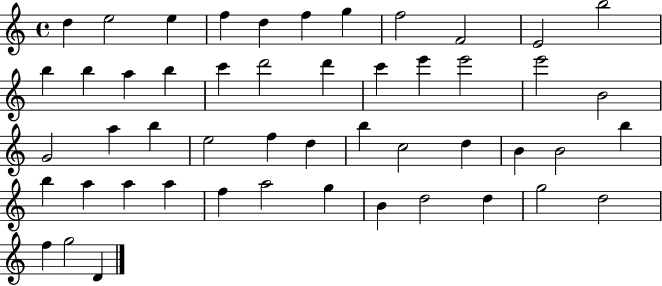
{
  \clef treble
  \time 4/4
  \defaultTimeSignature
  \key c \major
  d''4 e''2 e''4 | f''4 d''4 f''4 g''4 | f''2 f'2 | e'2 b''2 | \break b''4 b''4 a''4 b''4 | c'''4 d'''2 d'''4 | c'''4 e'''4 e'''2 | e'''2 b'2 | \break g'2 a''4 b''4 | e''2 f''4 d''4 | b''4 c''2 d''4 | b'4 b'2 b''4 | \break b''4 a''4 a''4 a''4 | f''4 a''2 g''4 | b'4 d''2 d''4 | g''2 d''2 | \break f''4 g''2 d'4 | \bar "|."
}